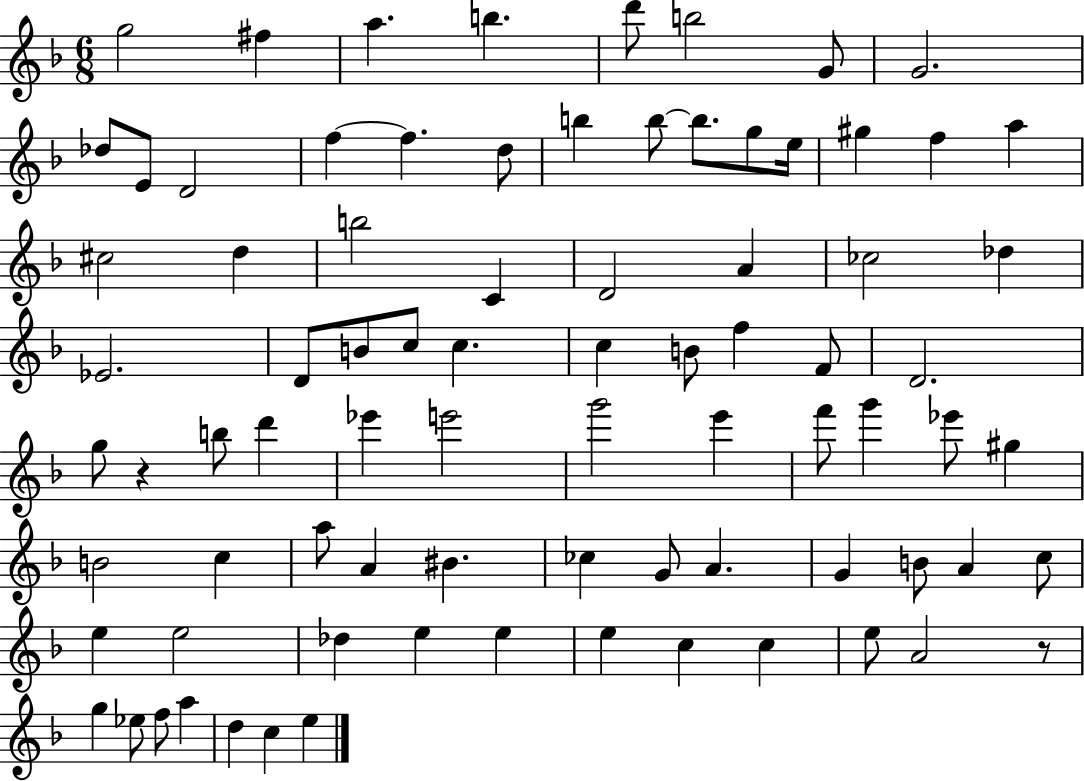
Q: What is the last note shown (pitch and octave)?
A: E5